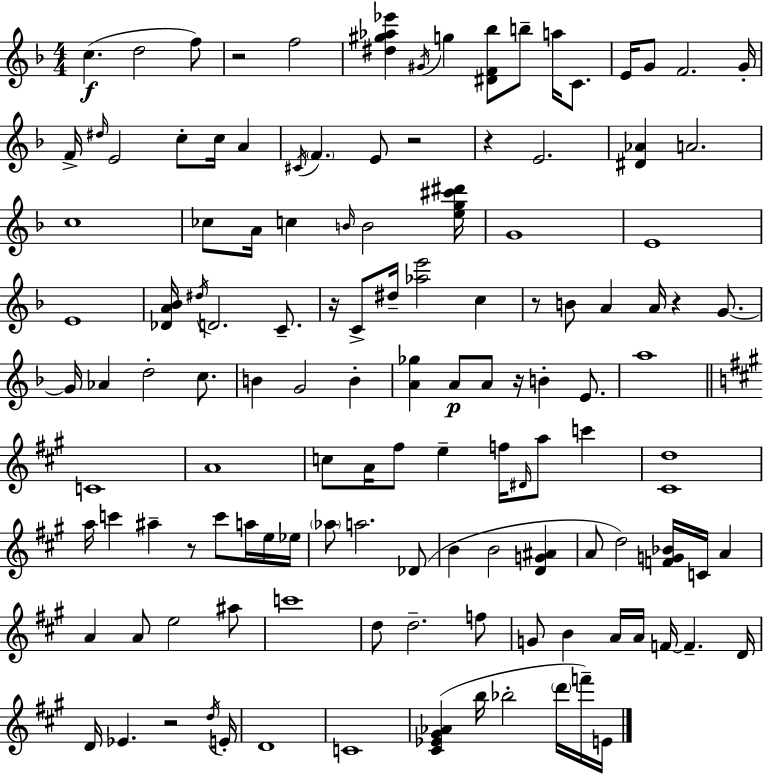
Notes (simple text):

C5/q. D5/h F5/e R/h F5/h [D#5,G#5,Ab5,Eb6]/q {G#4/s} G5/q [D#4,F4,Bb5]/e B5/e A5/s C4/e. E4/s G4/e F4/h. G4/s F4/s {D#5/s} E4/h C5/e C5/s A4/q {C#4/s} F4/q. E4/e R/h R/q E4/h. [D#4,Ab4]/q A4/h. C5/w Cb5/e A4/s C5/q {B4/s} B4/h [E5,G5,C#6,D#6]/s G4/w E4/w E4/w [Db4,A4,Bb4]/s {D#5/s} D4/h. C4/e. R/s C4/e D#5/s [Ab5,E6]/h C5/q R/e B4/e A4/q A4/s R/q G4/e. G4/s Ab4/q D5/h C5/e. B4/q G4/h B4/q [A4,Gb5]/q A4/e A4/e R/s B4/q E4/e. A5/w C4/w A4/w C5/e A4/s F#5/e E5/q F5/s {D#4/s} A5/e C6/q [C#4,D5]/w A5/s C6/q A#5/q R/e C6/e A5/s E5/s Eb5/s Ab5/e A5/h. Db4/e B4/q B4/h [D4,G4,A#4]/q A4/e D5/h [F4,G4,Bb4]/s C4/s A4/q A4/q A4/e E5/h A#5/e C6/w D5/e D5/h. F5/e G4/e B4/q A4/s A4/s F4/s F4/q. D4/s D4/s Eb4/q. R/h {D5/s} E4/s D4/w C4/w [C#4,Eb4,G#4,Ab4]/q B5/s Bb5/h D6/s F6/s E4/s